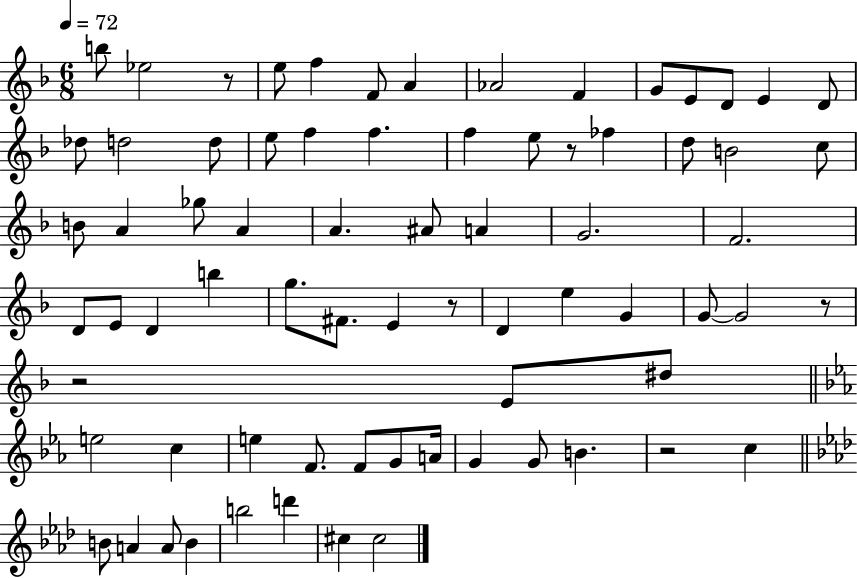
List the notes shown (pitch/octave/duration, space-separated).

B5/e Eb5/h R/e E5/e F5/q F4/e A4/q Ab4/h F4/q G4/e E4/e D4/e E4/q D4/e Db5/e D5/h D5/e E5/e F5/q F5/q. F5/q E5/e R/e Fb5/q D5/e B4/h C5/e B4/e A4/q Gb5/e A4/q A4/q. A#4/e A4/q G4/h. F4/h. D4/e E4/e D4/q B5/q G5/e. F#4/e. E4/q R/e D4/q E5/q G4/q G4/e G4/h R/e R/h E4/e D#5/e E5/h C5/q E5/q F4/e. F4/e G4/e A4/s G4/q G4/e B4/q. R/h C5/q B4/e A4/q A4/e B4/q B5/h D6/q C#5/q C#5/h